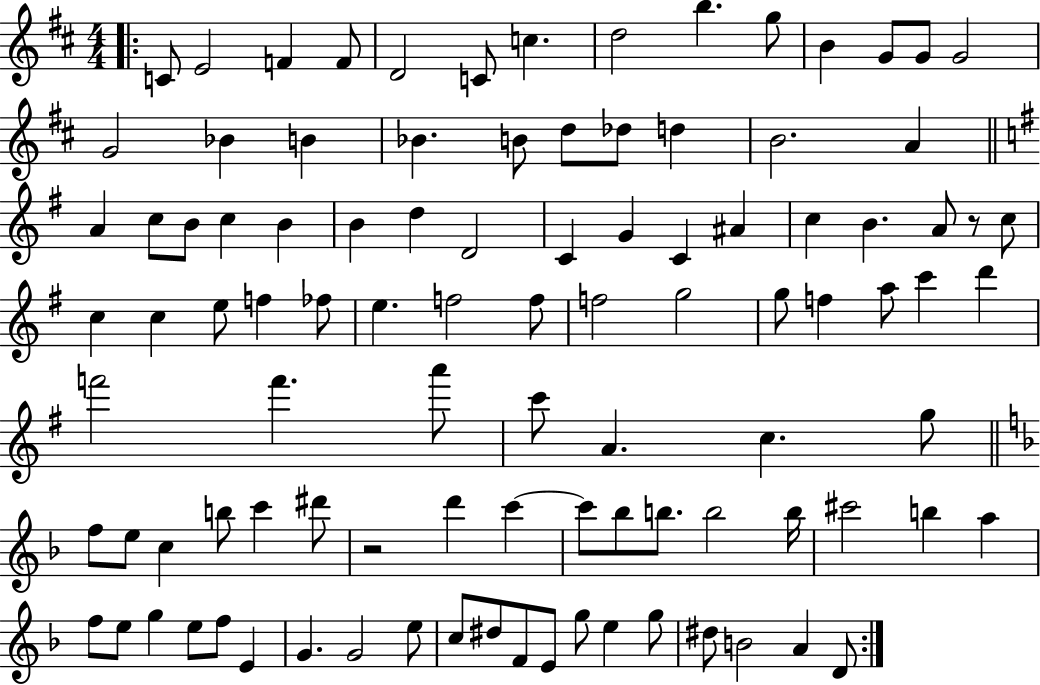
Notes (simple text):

C4/e E4/h F4/q F4/e D4/h C4/e C5/q. D5/h B5/q. G5/e B4/q G4/e G4/e G4/h G4/h Bb4/q B4/q Bb4/q. B4/e D5/e Db5/e D5/q B4/h. A4/q A4/q C5/e B4/e C5/q B4/q B4/q D5/q D4/h C4/q G4/q C4/q A#4/q C5/q B4/q. A4/e R/e C5/e C5/q C5/q E5/e F5/q Fb5/e E5/q. F5/h F5/e F5/h G5/h G5/e F5/q A5/e C6/q D6/q F6/h F6/q. A6/e C6/e A4/q. C5/q. G5/e F5/e E5/e C5/q B5/e C6/q D#6/e R/h D6/q C6/q C6/e Bb5/e B5/e. B5/h B5/s C#6/h B5/q A5/q F5/e E5/e G5/q E5/e F5/e E4/q G4/q. G4/h E5/e C5/e D#5/e F4/e E4/e G5/e E5/q G5/e D#5/e B4/h A4/q D4/e